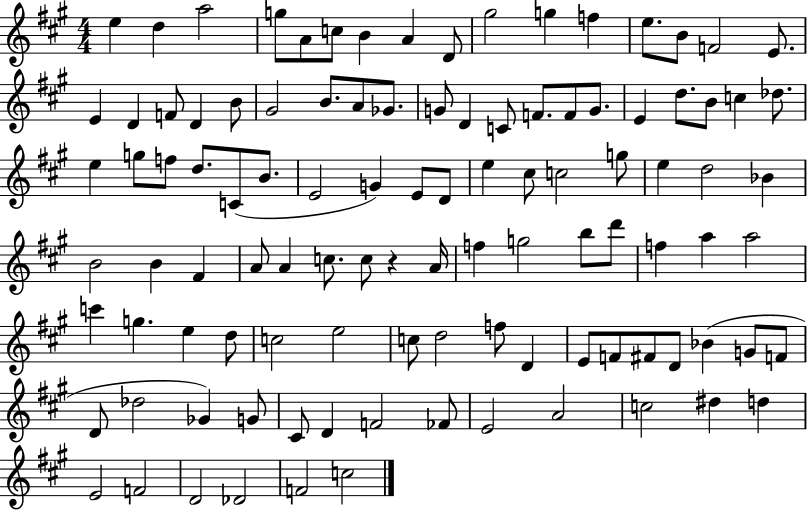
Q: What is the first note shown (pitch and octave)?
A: E5